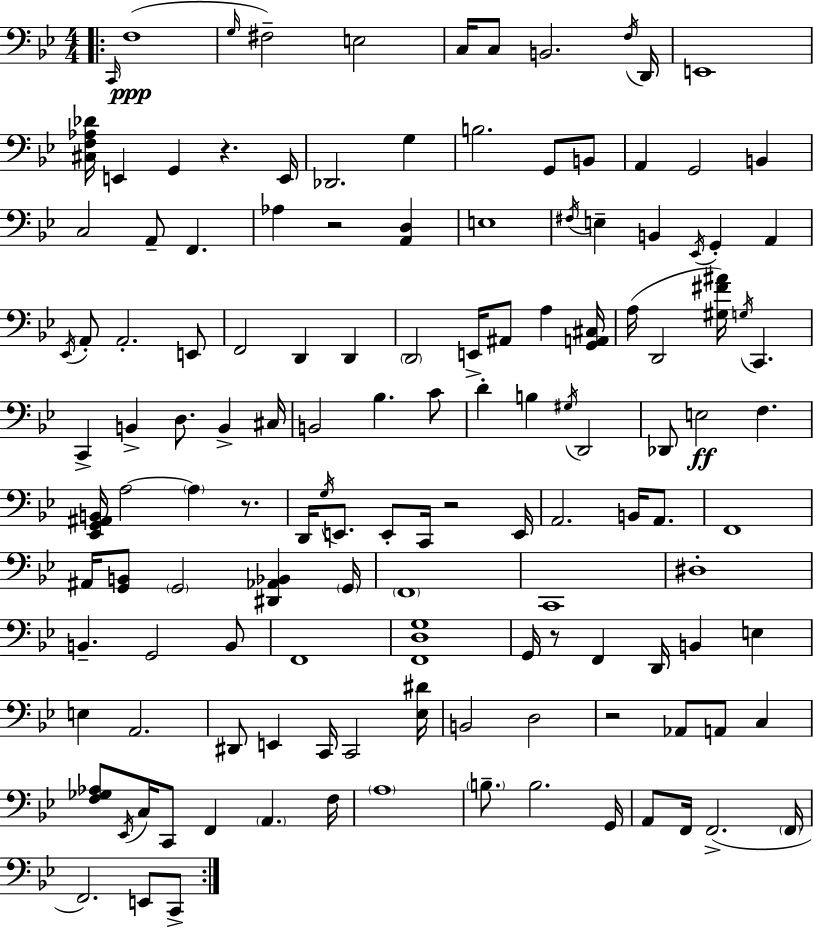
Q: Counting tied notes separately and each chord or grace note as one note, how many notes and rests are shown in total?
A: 134